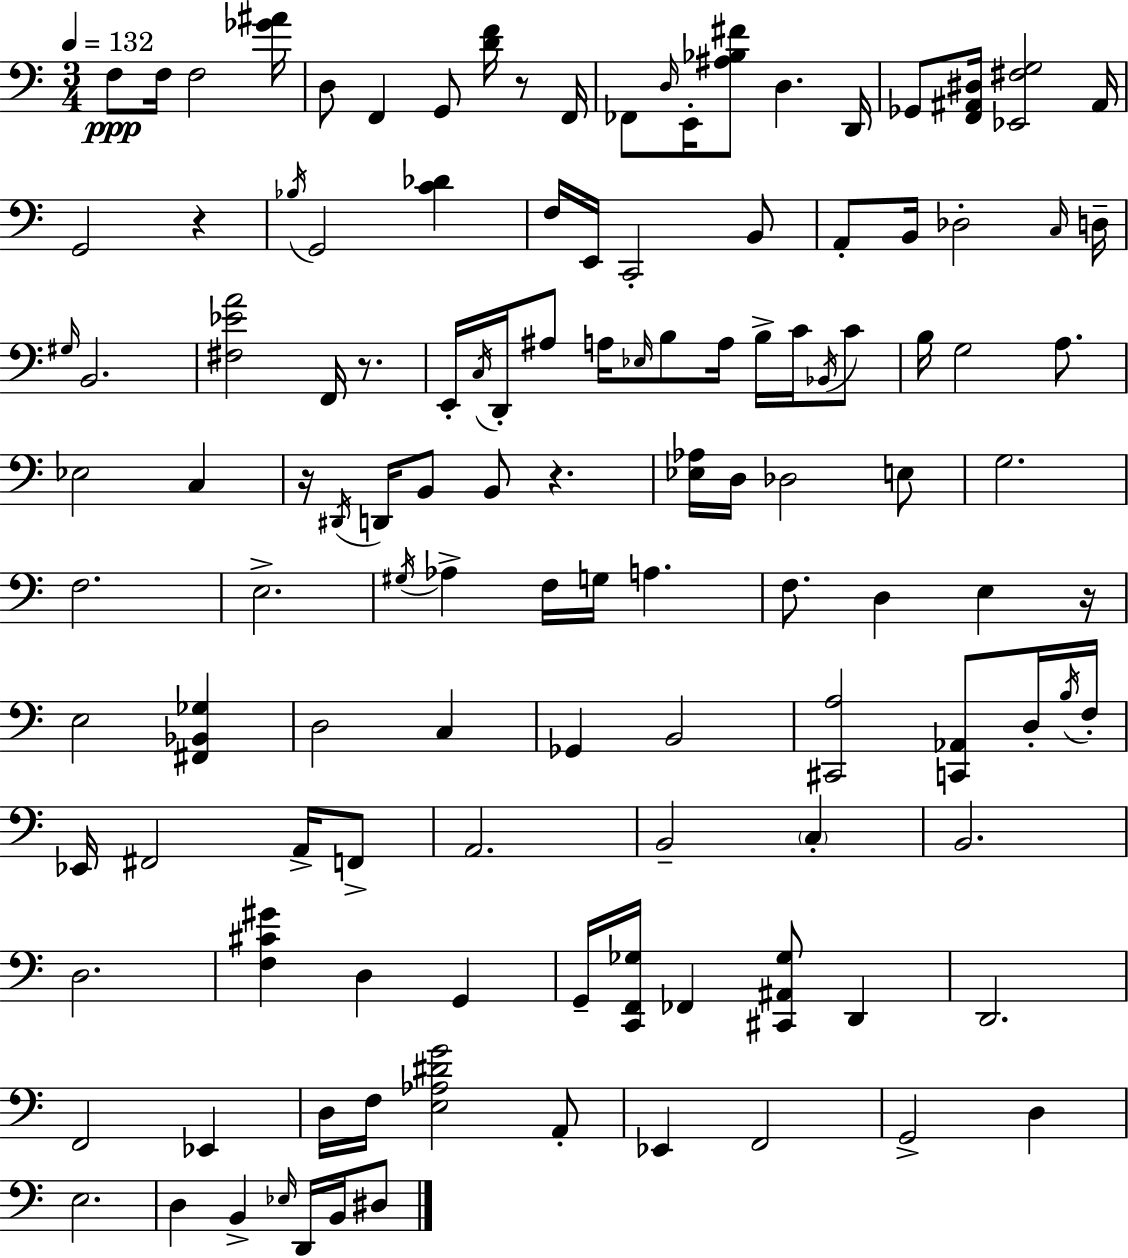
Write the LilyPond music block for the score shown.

{
  \clef bass
  \numericTimeSignature
  \time 3/4
  \key c \major
  \tempo 4 = 132
  f8\ppp f16 f2 <ges' ais'>16 | d8 f,4 g,8 <d' f'>16 r8 f,16 | fes,8 \grace { d16 } e,16-. <ais bes fis'>8 d4. d,16 | ges,8 <f, ais, dis>16 <ees, fis g>2 ais,16 | \break g,2 r4 | \acciaccatura { bes16 } g,2 <c' des'>4 | f16 e,16 c,2-. b,8 | a,8-. b,16 des2-. \grace { c16 } d16-- | \break \grace { gis16 } b,2. | <fis ees' a'>2 f,16 r8. | e,16-. \acciaccatura { c16 } d,16-. ais8 a16 \grace { ees16 } b8 a16 b16-> c'16 \acciaccatura { bes,16 } c'8 | b16 g2 a8. | \break ees2 c4 | r16 \acciaccatura { dis,16 } d,16 b,8 b,8 r4. | <ees aes>16 d16 des2 e8 | g2. | \break f2. | e2.-> | \acciaccatura { gis16 } aes4-> f16 g16 a4. | f8. d4 e4 r16 | \break e2 <fis, bes, ges>4 | d2 c4 | ges,4 b,2 | <cis, a>2 <c, aes,>8 d16-. \acciaccatura { b16 } f16-. | \break ees,16 fis,2 a,16-> f,8-> | a,2. | b,2-- \parenthesize c4-. | b,2. | \break d2. | <f cis' gis'>4 d4 g,4 | g,16-- <c, f, ges>16 fes,4 <cis, ais, ges>8 d,4 | d,2. | \break f,2 ees,4 | d16 f16 <e aes dis' g'>2 a,8-. | ees,4 f,2 | g,2-> d4 | \break e2. | d4 b,4-> \grace { ees16 } d,16 b,16 dis8 | \bar "|."
}